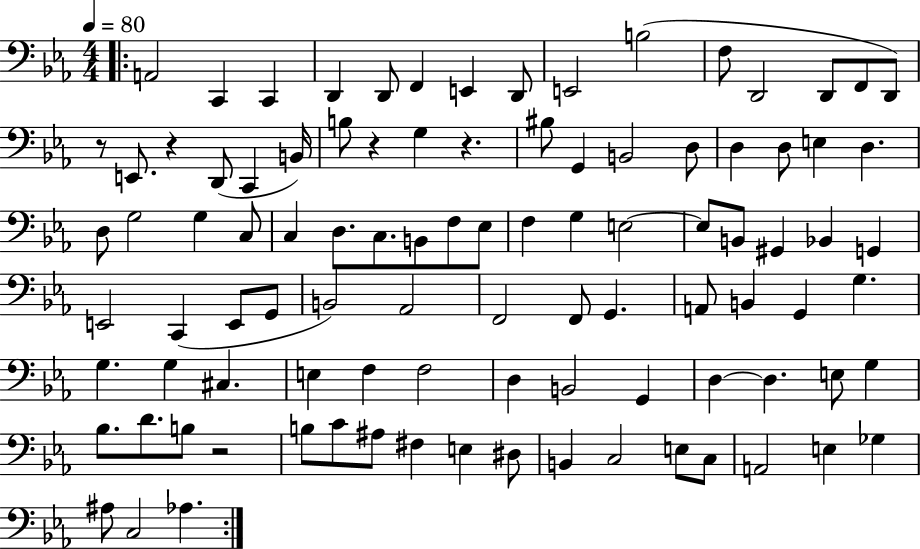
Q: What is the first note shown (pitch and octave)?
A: A2